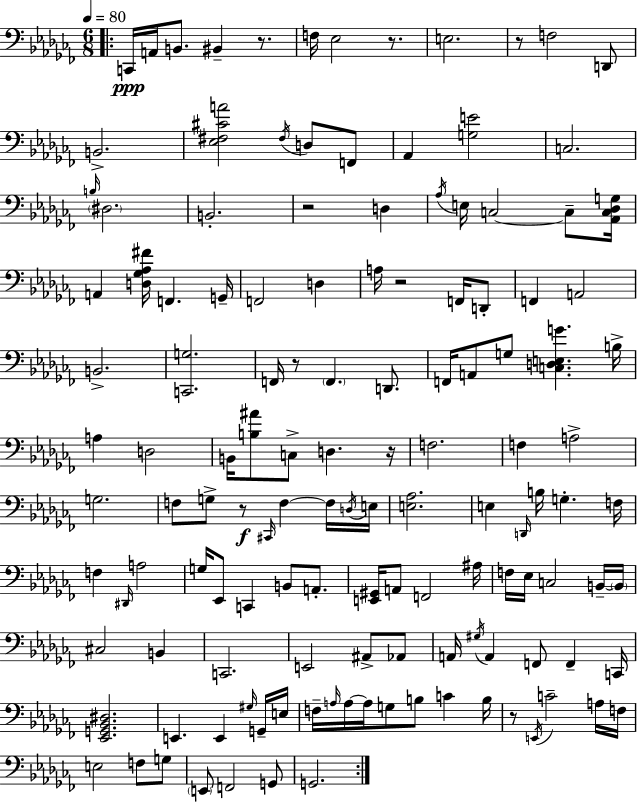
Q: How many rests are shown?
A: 9